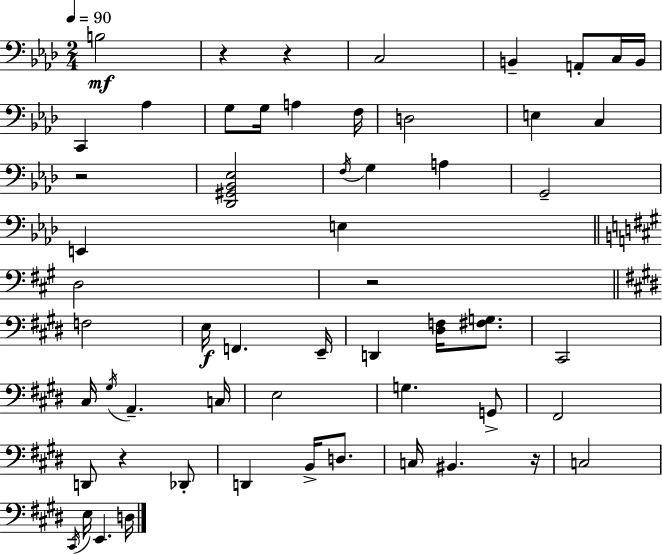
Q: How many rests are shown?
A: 6